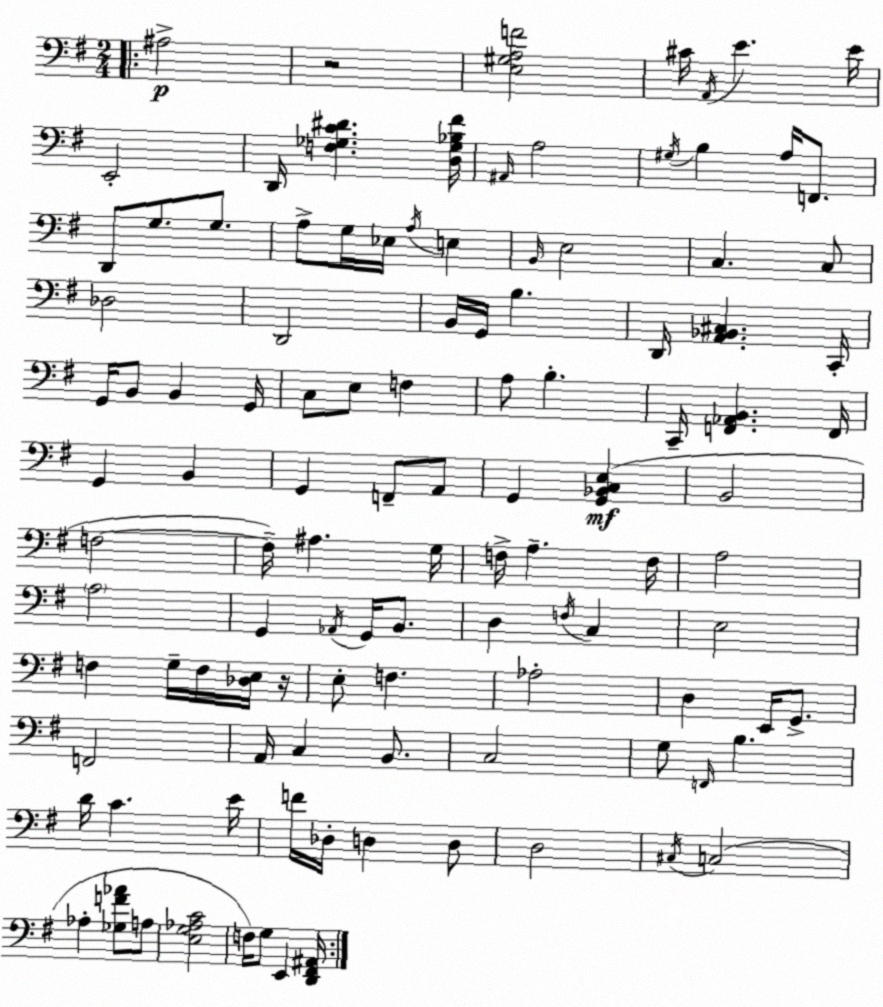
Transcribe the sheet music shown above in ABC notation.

X:1
T:
M:2/4
L:1/8
K:G clef=bass
|: !p!!accent!^A,4 | z4 | [E,^G,A,=F]4 | ^C/2 {/A,,/2} E3 E/2 |
.E,,4 | D,,/2 [=F,_G,C^D]3 [=D,_G,_B,^F]/2 | {^A,,/2} =A,4 | {/^G,/2} B,2 A,/2 =F,,3/2 |
D,, G,3/2 G,3/2 | !accent!A, G,/2 _E,/2 {/A,/2} =E,2 | {B,,/2} E,4 | C,3 C, |
_D,4 | D,,4 | B,,/2 G,,/2 B,3 | D,,/2 [A,,_B,,^C,]3 .=C,,/2 |
G,,/2 B,, B,,2 G,,/2 | C, E, =F,2 | A, .B,3 | !tenuto!C,,/2 [=F,,_A,,B,,]3 =F,,/2 |
G,,2 B,,2 | G,,2 !tenuto!=F,, A,, | G,,2 (!mf![G,,_B,,C,E,]2 | B,,4 |
=F,4- | !tenuto!=F,/2) ^A,3 G,/2 | !accent!=F,/2 !tenuto!A,3 =F,/2 | A,4 |
A,4 | G,,2 {/_A,,/2} G,,/2 B,,3/2 | D,2 {/=F,/2} C,2 | E,4 |
=F,2 !tenuto!G,/2 =F,/2 [_D,E,]/2 z/2 | .E, =F,3 | ._A,4 | D,2 E,,/2 !accent!G,,3/2 |
=F,,4 | A,,/2 C,2 B,,3/2 | C,4 | G, {=F,,/2} B,3 |
D/2 C3 E/2 | =F/2 ._D,/2 =D,2 =D, | D,4 | {/^C,/2} (=C,4 |
._A,2 [_G,=F_A] =A, | [E,G,_A,C]4 | =F,/2) G, E,,2 [D,,^F,,^A,,]/2 :|